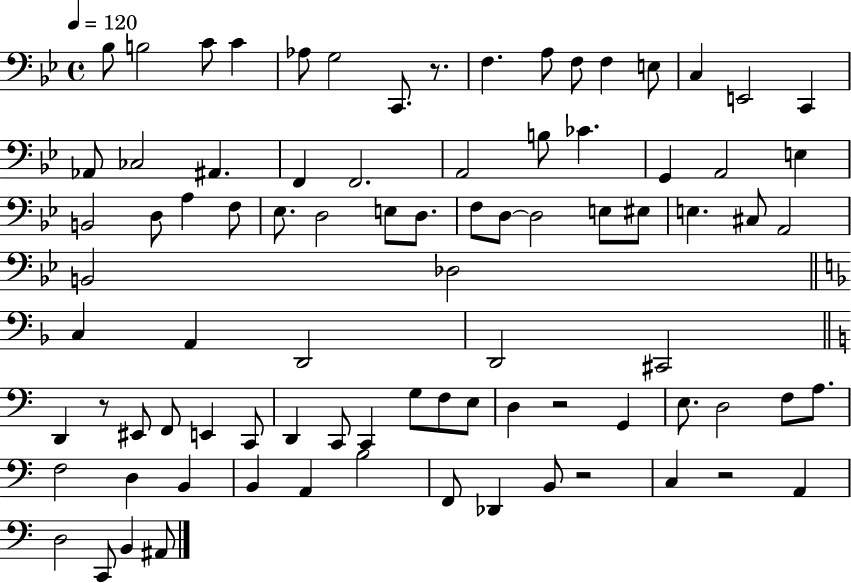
X:1
T:
M:C
L:1/8
Q:1/4=120
K:Bb clef=bass
B, =B,4 C C2 | _A, G,4 C,,3/2 z3/2 | F,3 A, F, F,2 =E, | C,2 =E,,4 C,,2 |
_A,, _C,4 ^A,,3 | F,,2 F,,6 | A,,4 =B, _C3 | G,,2 A,,4 =E,2 |
=B,,4 D, A,2 F, | E,3/2 D,4 =E, D,3/2 | F, D,- D,4 =E, ^E, | =E,3 ^C, A,,4 |
=B,,4 _D,4 ||
K:F clef=bass
C,2 A,,2 D,,4 | D,,4 ^C,,4 ||
K:C clef=bass
D,,2 z ^E,, F,, =E,,2 C,, | D,,2 C,, C,,2 G, F, E, | D,2 z4 G,,2 | E,3/2 D,4 F, A,3/2 |
F,4 D,2 B,,2 | B,,2 A,,2 B,4 | F,, _D,,2 B,, z4 | C,2 z4 A,,2 |
D,4 C,, B,,2 ^A,, |]